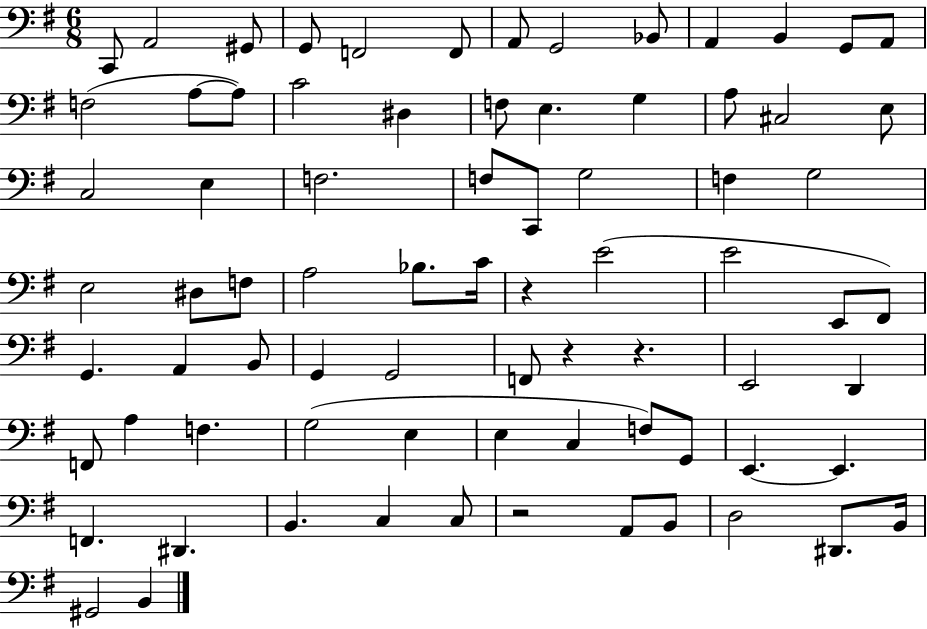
X:1
T:
M:6/8
L:1/8
K:G clef=bass
C,, A,,4 ^G,, | G,, =F,,4 =F,, | A,, G,,4 _B,, | A,,2 B,,2 G,, A,, |
(=F,4 A,- A,) | C4 ^D,2 | =F, E,3 G,2 | A, ^C,4 E, |
C,4 E,2 | =F,6 | =F, C,, G,4 | =F,2 G,4 |
E,4 ^D, =F, | A,4 _B,3/2 C/2 | z2 (E4 | E4 E,, F,,) |
G,,3 A,,2 B,, | G,,2 G,,4 | =F,, z2 z3 | E,,4 D,,2 |
=F,, A,2 =F,3 | (G,4 E,2 | E,2 C,2 =F,) G,, | E,,3- E,,3 |
=F,,3 ^D,,3 | B,,3 C,2 C, | z4 A,, B,, | D,4 ^D,,3/2 B,,/2 |
^G,,4 B,,2 |]